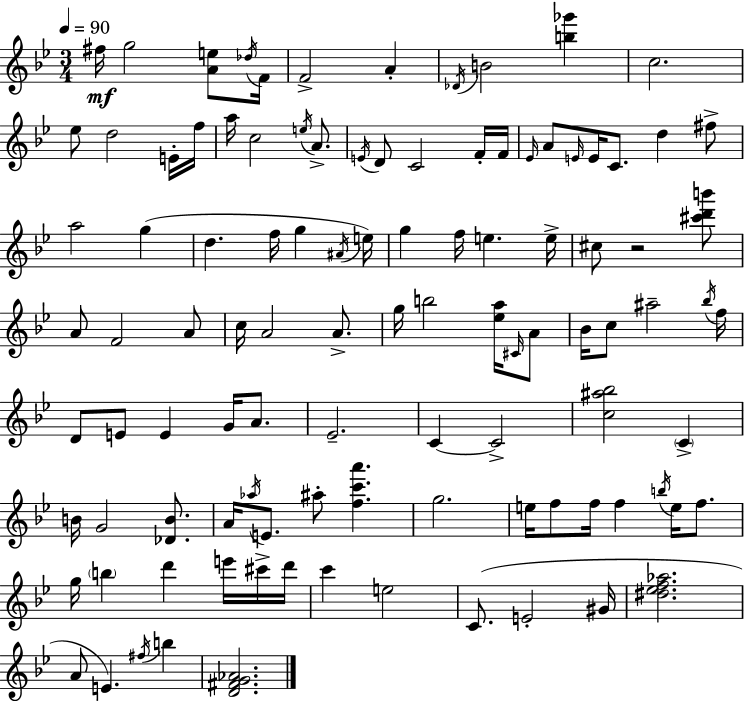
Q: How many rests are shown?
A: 1